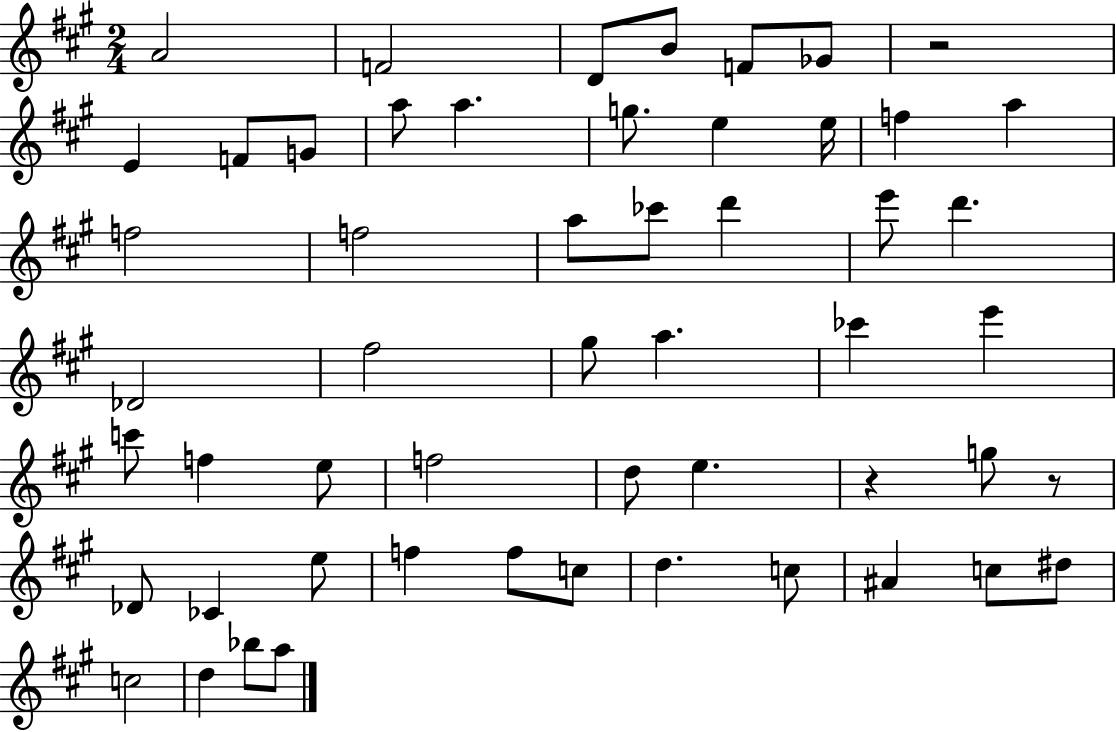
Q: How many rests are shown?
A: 3